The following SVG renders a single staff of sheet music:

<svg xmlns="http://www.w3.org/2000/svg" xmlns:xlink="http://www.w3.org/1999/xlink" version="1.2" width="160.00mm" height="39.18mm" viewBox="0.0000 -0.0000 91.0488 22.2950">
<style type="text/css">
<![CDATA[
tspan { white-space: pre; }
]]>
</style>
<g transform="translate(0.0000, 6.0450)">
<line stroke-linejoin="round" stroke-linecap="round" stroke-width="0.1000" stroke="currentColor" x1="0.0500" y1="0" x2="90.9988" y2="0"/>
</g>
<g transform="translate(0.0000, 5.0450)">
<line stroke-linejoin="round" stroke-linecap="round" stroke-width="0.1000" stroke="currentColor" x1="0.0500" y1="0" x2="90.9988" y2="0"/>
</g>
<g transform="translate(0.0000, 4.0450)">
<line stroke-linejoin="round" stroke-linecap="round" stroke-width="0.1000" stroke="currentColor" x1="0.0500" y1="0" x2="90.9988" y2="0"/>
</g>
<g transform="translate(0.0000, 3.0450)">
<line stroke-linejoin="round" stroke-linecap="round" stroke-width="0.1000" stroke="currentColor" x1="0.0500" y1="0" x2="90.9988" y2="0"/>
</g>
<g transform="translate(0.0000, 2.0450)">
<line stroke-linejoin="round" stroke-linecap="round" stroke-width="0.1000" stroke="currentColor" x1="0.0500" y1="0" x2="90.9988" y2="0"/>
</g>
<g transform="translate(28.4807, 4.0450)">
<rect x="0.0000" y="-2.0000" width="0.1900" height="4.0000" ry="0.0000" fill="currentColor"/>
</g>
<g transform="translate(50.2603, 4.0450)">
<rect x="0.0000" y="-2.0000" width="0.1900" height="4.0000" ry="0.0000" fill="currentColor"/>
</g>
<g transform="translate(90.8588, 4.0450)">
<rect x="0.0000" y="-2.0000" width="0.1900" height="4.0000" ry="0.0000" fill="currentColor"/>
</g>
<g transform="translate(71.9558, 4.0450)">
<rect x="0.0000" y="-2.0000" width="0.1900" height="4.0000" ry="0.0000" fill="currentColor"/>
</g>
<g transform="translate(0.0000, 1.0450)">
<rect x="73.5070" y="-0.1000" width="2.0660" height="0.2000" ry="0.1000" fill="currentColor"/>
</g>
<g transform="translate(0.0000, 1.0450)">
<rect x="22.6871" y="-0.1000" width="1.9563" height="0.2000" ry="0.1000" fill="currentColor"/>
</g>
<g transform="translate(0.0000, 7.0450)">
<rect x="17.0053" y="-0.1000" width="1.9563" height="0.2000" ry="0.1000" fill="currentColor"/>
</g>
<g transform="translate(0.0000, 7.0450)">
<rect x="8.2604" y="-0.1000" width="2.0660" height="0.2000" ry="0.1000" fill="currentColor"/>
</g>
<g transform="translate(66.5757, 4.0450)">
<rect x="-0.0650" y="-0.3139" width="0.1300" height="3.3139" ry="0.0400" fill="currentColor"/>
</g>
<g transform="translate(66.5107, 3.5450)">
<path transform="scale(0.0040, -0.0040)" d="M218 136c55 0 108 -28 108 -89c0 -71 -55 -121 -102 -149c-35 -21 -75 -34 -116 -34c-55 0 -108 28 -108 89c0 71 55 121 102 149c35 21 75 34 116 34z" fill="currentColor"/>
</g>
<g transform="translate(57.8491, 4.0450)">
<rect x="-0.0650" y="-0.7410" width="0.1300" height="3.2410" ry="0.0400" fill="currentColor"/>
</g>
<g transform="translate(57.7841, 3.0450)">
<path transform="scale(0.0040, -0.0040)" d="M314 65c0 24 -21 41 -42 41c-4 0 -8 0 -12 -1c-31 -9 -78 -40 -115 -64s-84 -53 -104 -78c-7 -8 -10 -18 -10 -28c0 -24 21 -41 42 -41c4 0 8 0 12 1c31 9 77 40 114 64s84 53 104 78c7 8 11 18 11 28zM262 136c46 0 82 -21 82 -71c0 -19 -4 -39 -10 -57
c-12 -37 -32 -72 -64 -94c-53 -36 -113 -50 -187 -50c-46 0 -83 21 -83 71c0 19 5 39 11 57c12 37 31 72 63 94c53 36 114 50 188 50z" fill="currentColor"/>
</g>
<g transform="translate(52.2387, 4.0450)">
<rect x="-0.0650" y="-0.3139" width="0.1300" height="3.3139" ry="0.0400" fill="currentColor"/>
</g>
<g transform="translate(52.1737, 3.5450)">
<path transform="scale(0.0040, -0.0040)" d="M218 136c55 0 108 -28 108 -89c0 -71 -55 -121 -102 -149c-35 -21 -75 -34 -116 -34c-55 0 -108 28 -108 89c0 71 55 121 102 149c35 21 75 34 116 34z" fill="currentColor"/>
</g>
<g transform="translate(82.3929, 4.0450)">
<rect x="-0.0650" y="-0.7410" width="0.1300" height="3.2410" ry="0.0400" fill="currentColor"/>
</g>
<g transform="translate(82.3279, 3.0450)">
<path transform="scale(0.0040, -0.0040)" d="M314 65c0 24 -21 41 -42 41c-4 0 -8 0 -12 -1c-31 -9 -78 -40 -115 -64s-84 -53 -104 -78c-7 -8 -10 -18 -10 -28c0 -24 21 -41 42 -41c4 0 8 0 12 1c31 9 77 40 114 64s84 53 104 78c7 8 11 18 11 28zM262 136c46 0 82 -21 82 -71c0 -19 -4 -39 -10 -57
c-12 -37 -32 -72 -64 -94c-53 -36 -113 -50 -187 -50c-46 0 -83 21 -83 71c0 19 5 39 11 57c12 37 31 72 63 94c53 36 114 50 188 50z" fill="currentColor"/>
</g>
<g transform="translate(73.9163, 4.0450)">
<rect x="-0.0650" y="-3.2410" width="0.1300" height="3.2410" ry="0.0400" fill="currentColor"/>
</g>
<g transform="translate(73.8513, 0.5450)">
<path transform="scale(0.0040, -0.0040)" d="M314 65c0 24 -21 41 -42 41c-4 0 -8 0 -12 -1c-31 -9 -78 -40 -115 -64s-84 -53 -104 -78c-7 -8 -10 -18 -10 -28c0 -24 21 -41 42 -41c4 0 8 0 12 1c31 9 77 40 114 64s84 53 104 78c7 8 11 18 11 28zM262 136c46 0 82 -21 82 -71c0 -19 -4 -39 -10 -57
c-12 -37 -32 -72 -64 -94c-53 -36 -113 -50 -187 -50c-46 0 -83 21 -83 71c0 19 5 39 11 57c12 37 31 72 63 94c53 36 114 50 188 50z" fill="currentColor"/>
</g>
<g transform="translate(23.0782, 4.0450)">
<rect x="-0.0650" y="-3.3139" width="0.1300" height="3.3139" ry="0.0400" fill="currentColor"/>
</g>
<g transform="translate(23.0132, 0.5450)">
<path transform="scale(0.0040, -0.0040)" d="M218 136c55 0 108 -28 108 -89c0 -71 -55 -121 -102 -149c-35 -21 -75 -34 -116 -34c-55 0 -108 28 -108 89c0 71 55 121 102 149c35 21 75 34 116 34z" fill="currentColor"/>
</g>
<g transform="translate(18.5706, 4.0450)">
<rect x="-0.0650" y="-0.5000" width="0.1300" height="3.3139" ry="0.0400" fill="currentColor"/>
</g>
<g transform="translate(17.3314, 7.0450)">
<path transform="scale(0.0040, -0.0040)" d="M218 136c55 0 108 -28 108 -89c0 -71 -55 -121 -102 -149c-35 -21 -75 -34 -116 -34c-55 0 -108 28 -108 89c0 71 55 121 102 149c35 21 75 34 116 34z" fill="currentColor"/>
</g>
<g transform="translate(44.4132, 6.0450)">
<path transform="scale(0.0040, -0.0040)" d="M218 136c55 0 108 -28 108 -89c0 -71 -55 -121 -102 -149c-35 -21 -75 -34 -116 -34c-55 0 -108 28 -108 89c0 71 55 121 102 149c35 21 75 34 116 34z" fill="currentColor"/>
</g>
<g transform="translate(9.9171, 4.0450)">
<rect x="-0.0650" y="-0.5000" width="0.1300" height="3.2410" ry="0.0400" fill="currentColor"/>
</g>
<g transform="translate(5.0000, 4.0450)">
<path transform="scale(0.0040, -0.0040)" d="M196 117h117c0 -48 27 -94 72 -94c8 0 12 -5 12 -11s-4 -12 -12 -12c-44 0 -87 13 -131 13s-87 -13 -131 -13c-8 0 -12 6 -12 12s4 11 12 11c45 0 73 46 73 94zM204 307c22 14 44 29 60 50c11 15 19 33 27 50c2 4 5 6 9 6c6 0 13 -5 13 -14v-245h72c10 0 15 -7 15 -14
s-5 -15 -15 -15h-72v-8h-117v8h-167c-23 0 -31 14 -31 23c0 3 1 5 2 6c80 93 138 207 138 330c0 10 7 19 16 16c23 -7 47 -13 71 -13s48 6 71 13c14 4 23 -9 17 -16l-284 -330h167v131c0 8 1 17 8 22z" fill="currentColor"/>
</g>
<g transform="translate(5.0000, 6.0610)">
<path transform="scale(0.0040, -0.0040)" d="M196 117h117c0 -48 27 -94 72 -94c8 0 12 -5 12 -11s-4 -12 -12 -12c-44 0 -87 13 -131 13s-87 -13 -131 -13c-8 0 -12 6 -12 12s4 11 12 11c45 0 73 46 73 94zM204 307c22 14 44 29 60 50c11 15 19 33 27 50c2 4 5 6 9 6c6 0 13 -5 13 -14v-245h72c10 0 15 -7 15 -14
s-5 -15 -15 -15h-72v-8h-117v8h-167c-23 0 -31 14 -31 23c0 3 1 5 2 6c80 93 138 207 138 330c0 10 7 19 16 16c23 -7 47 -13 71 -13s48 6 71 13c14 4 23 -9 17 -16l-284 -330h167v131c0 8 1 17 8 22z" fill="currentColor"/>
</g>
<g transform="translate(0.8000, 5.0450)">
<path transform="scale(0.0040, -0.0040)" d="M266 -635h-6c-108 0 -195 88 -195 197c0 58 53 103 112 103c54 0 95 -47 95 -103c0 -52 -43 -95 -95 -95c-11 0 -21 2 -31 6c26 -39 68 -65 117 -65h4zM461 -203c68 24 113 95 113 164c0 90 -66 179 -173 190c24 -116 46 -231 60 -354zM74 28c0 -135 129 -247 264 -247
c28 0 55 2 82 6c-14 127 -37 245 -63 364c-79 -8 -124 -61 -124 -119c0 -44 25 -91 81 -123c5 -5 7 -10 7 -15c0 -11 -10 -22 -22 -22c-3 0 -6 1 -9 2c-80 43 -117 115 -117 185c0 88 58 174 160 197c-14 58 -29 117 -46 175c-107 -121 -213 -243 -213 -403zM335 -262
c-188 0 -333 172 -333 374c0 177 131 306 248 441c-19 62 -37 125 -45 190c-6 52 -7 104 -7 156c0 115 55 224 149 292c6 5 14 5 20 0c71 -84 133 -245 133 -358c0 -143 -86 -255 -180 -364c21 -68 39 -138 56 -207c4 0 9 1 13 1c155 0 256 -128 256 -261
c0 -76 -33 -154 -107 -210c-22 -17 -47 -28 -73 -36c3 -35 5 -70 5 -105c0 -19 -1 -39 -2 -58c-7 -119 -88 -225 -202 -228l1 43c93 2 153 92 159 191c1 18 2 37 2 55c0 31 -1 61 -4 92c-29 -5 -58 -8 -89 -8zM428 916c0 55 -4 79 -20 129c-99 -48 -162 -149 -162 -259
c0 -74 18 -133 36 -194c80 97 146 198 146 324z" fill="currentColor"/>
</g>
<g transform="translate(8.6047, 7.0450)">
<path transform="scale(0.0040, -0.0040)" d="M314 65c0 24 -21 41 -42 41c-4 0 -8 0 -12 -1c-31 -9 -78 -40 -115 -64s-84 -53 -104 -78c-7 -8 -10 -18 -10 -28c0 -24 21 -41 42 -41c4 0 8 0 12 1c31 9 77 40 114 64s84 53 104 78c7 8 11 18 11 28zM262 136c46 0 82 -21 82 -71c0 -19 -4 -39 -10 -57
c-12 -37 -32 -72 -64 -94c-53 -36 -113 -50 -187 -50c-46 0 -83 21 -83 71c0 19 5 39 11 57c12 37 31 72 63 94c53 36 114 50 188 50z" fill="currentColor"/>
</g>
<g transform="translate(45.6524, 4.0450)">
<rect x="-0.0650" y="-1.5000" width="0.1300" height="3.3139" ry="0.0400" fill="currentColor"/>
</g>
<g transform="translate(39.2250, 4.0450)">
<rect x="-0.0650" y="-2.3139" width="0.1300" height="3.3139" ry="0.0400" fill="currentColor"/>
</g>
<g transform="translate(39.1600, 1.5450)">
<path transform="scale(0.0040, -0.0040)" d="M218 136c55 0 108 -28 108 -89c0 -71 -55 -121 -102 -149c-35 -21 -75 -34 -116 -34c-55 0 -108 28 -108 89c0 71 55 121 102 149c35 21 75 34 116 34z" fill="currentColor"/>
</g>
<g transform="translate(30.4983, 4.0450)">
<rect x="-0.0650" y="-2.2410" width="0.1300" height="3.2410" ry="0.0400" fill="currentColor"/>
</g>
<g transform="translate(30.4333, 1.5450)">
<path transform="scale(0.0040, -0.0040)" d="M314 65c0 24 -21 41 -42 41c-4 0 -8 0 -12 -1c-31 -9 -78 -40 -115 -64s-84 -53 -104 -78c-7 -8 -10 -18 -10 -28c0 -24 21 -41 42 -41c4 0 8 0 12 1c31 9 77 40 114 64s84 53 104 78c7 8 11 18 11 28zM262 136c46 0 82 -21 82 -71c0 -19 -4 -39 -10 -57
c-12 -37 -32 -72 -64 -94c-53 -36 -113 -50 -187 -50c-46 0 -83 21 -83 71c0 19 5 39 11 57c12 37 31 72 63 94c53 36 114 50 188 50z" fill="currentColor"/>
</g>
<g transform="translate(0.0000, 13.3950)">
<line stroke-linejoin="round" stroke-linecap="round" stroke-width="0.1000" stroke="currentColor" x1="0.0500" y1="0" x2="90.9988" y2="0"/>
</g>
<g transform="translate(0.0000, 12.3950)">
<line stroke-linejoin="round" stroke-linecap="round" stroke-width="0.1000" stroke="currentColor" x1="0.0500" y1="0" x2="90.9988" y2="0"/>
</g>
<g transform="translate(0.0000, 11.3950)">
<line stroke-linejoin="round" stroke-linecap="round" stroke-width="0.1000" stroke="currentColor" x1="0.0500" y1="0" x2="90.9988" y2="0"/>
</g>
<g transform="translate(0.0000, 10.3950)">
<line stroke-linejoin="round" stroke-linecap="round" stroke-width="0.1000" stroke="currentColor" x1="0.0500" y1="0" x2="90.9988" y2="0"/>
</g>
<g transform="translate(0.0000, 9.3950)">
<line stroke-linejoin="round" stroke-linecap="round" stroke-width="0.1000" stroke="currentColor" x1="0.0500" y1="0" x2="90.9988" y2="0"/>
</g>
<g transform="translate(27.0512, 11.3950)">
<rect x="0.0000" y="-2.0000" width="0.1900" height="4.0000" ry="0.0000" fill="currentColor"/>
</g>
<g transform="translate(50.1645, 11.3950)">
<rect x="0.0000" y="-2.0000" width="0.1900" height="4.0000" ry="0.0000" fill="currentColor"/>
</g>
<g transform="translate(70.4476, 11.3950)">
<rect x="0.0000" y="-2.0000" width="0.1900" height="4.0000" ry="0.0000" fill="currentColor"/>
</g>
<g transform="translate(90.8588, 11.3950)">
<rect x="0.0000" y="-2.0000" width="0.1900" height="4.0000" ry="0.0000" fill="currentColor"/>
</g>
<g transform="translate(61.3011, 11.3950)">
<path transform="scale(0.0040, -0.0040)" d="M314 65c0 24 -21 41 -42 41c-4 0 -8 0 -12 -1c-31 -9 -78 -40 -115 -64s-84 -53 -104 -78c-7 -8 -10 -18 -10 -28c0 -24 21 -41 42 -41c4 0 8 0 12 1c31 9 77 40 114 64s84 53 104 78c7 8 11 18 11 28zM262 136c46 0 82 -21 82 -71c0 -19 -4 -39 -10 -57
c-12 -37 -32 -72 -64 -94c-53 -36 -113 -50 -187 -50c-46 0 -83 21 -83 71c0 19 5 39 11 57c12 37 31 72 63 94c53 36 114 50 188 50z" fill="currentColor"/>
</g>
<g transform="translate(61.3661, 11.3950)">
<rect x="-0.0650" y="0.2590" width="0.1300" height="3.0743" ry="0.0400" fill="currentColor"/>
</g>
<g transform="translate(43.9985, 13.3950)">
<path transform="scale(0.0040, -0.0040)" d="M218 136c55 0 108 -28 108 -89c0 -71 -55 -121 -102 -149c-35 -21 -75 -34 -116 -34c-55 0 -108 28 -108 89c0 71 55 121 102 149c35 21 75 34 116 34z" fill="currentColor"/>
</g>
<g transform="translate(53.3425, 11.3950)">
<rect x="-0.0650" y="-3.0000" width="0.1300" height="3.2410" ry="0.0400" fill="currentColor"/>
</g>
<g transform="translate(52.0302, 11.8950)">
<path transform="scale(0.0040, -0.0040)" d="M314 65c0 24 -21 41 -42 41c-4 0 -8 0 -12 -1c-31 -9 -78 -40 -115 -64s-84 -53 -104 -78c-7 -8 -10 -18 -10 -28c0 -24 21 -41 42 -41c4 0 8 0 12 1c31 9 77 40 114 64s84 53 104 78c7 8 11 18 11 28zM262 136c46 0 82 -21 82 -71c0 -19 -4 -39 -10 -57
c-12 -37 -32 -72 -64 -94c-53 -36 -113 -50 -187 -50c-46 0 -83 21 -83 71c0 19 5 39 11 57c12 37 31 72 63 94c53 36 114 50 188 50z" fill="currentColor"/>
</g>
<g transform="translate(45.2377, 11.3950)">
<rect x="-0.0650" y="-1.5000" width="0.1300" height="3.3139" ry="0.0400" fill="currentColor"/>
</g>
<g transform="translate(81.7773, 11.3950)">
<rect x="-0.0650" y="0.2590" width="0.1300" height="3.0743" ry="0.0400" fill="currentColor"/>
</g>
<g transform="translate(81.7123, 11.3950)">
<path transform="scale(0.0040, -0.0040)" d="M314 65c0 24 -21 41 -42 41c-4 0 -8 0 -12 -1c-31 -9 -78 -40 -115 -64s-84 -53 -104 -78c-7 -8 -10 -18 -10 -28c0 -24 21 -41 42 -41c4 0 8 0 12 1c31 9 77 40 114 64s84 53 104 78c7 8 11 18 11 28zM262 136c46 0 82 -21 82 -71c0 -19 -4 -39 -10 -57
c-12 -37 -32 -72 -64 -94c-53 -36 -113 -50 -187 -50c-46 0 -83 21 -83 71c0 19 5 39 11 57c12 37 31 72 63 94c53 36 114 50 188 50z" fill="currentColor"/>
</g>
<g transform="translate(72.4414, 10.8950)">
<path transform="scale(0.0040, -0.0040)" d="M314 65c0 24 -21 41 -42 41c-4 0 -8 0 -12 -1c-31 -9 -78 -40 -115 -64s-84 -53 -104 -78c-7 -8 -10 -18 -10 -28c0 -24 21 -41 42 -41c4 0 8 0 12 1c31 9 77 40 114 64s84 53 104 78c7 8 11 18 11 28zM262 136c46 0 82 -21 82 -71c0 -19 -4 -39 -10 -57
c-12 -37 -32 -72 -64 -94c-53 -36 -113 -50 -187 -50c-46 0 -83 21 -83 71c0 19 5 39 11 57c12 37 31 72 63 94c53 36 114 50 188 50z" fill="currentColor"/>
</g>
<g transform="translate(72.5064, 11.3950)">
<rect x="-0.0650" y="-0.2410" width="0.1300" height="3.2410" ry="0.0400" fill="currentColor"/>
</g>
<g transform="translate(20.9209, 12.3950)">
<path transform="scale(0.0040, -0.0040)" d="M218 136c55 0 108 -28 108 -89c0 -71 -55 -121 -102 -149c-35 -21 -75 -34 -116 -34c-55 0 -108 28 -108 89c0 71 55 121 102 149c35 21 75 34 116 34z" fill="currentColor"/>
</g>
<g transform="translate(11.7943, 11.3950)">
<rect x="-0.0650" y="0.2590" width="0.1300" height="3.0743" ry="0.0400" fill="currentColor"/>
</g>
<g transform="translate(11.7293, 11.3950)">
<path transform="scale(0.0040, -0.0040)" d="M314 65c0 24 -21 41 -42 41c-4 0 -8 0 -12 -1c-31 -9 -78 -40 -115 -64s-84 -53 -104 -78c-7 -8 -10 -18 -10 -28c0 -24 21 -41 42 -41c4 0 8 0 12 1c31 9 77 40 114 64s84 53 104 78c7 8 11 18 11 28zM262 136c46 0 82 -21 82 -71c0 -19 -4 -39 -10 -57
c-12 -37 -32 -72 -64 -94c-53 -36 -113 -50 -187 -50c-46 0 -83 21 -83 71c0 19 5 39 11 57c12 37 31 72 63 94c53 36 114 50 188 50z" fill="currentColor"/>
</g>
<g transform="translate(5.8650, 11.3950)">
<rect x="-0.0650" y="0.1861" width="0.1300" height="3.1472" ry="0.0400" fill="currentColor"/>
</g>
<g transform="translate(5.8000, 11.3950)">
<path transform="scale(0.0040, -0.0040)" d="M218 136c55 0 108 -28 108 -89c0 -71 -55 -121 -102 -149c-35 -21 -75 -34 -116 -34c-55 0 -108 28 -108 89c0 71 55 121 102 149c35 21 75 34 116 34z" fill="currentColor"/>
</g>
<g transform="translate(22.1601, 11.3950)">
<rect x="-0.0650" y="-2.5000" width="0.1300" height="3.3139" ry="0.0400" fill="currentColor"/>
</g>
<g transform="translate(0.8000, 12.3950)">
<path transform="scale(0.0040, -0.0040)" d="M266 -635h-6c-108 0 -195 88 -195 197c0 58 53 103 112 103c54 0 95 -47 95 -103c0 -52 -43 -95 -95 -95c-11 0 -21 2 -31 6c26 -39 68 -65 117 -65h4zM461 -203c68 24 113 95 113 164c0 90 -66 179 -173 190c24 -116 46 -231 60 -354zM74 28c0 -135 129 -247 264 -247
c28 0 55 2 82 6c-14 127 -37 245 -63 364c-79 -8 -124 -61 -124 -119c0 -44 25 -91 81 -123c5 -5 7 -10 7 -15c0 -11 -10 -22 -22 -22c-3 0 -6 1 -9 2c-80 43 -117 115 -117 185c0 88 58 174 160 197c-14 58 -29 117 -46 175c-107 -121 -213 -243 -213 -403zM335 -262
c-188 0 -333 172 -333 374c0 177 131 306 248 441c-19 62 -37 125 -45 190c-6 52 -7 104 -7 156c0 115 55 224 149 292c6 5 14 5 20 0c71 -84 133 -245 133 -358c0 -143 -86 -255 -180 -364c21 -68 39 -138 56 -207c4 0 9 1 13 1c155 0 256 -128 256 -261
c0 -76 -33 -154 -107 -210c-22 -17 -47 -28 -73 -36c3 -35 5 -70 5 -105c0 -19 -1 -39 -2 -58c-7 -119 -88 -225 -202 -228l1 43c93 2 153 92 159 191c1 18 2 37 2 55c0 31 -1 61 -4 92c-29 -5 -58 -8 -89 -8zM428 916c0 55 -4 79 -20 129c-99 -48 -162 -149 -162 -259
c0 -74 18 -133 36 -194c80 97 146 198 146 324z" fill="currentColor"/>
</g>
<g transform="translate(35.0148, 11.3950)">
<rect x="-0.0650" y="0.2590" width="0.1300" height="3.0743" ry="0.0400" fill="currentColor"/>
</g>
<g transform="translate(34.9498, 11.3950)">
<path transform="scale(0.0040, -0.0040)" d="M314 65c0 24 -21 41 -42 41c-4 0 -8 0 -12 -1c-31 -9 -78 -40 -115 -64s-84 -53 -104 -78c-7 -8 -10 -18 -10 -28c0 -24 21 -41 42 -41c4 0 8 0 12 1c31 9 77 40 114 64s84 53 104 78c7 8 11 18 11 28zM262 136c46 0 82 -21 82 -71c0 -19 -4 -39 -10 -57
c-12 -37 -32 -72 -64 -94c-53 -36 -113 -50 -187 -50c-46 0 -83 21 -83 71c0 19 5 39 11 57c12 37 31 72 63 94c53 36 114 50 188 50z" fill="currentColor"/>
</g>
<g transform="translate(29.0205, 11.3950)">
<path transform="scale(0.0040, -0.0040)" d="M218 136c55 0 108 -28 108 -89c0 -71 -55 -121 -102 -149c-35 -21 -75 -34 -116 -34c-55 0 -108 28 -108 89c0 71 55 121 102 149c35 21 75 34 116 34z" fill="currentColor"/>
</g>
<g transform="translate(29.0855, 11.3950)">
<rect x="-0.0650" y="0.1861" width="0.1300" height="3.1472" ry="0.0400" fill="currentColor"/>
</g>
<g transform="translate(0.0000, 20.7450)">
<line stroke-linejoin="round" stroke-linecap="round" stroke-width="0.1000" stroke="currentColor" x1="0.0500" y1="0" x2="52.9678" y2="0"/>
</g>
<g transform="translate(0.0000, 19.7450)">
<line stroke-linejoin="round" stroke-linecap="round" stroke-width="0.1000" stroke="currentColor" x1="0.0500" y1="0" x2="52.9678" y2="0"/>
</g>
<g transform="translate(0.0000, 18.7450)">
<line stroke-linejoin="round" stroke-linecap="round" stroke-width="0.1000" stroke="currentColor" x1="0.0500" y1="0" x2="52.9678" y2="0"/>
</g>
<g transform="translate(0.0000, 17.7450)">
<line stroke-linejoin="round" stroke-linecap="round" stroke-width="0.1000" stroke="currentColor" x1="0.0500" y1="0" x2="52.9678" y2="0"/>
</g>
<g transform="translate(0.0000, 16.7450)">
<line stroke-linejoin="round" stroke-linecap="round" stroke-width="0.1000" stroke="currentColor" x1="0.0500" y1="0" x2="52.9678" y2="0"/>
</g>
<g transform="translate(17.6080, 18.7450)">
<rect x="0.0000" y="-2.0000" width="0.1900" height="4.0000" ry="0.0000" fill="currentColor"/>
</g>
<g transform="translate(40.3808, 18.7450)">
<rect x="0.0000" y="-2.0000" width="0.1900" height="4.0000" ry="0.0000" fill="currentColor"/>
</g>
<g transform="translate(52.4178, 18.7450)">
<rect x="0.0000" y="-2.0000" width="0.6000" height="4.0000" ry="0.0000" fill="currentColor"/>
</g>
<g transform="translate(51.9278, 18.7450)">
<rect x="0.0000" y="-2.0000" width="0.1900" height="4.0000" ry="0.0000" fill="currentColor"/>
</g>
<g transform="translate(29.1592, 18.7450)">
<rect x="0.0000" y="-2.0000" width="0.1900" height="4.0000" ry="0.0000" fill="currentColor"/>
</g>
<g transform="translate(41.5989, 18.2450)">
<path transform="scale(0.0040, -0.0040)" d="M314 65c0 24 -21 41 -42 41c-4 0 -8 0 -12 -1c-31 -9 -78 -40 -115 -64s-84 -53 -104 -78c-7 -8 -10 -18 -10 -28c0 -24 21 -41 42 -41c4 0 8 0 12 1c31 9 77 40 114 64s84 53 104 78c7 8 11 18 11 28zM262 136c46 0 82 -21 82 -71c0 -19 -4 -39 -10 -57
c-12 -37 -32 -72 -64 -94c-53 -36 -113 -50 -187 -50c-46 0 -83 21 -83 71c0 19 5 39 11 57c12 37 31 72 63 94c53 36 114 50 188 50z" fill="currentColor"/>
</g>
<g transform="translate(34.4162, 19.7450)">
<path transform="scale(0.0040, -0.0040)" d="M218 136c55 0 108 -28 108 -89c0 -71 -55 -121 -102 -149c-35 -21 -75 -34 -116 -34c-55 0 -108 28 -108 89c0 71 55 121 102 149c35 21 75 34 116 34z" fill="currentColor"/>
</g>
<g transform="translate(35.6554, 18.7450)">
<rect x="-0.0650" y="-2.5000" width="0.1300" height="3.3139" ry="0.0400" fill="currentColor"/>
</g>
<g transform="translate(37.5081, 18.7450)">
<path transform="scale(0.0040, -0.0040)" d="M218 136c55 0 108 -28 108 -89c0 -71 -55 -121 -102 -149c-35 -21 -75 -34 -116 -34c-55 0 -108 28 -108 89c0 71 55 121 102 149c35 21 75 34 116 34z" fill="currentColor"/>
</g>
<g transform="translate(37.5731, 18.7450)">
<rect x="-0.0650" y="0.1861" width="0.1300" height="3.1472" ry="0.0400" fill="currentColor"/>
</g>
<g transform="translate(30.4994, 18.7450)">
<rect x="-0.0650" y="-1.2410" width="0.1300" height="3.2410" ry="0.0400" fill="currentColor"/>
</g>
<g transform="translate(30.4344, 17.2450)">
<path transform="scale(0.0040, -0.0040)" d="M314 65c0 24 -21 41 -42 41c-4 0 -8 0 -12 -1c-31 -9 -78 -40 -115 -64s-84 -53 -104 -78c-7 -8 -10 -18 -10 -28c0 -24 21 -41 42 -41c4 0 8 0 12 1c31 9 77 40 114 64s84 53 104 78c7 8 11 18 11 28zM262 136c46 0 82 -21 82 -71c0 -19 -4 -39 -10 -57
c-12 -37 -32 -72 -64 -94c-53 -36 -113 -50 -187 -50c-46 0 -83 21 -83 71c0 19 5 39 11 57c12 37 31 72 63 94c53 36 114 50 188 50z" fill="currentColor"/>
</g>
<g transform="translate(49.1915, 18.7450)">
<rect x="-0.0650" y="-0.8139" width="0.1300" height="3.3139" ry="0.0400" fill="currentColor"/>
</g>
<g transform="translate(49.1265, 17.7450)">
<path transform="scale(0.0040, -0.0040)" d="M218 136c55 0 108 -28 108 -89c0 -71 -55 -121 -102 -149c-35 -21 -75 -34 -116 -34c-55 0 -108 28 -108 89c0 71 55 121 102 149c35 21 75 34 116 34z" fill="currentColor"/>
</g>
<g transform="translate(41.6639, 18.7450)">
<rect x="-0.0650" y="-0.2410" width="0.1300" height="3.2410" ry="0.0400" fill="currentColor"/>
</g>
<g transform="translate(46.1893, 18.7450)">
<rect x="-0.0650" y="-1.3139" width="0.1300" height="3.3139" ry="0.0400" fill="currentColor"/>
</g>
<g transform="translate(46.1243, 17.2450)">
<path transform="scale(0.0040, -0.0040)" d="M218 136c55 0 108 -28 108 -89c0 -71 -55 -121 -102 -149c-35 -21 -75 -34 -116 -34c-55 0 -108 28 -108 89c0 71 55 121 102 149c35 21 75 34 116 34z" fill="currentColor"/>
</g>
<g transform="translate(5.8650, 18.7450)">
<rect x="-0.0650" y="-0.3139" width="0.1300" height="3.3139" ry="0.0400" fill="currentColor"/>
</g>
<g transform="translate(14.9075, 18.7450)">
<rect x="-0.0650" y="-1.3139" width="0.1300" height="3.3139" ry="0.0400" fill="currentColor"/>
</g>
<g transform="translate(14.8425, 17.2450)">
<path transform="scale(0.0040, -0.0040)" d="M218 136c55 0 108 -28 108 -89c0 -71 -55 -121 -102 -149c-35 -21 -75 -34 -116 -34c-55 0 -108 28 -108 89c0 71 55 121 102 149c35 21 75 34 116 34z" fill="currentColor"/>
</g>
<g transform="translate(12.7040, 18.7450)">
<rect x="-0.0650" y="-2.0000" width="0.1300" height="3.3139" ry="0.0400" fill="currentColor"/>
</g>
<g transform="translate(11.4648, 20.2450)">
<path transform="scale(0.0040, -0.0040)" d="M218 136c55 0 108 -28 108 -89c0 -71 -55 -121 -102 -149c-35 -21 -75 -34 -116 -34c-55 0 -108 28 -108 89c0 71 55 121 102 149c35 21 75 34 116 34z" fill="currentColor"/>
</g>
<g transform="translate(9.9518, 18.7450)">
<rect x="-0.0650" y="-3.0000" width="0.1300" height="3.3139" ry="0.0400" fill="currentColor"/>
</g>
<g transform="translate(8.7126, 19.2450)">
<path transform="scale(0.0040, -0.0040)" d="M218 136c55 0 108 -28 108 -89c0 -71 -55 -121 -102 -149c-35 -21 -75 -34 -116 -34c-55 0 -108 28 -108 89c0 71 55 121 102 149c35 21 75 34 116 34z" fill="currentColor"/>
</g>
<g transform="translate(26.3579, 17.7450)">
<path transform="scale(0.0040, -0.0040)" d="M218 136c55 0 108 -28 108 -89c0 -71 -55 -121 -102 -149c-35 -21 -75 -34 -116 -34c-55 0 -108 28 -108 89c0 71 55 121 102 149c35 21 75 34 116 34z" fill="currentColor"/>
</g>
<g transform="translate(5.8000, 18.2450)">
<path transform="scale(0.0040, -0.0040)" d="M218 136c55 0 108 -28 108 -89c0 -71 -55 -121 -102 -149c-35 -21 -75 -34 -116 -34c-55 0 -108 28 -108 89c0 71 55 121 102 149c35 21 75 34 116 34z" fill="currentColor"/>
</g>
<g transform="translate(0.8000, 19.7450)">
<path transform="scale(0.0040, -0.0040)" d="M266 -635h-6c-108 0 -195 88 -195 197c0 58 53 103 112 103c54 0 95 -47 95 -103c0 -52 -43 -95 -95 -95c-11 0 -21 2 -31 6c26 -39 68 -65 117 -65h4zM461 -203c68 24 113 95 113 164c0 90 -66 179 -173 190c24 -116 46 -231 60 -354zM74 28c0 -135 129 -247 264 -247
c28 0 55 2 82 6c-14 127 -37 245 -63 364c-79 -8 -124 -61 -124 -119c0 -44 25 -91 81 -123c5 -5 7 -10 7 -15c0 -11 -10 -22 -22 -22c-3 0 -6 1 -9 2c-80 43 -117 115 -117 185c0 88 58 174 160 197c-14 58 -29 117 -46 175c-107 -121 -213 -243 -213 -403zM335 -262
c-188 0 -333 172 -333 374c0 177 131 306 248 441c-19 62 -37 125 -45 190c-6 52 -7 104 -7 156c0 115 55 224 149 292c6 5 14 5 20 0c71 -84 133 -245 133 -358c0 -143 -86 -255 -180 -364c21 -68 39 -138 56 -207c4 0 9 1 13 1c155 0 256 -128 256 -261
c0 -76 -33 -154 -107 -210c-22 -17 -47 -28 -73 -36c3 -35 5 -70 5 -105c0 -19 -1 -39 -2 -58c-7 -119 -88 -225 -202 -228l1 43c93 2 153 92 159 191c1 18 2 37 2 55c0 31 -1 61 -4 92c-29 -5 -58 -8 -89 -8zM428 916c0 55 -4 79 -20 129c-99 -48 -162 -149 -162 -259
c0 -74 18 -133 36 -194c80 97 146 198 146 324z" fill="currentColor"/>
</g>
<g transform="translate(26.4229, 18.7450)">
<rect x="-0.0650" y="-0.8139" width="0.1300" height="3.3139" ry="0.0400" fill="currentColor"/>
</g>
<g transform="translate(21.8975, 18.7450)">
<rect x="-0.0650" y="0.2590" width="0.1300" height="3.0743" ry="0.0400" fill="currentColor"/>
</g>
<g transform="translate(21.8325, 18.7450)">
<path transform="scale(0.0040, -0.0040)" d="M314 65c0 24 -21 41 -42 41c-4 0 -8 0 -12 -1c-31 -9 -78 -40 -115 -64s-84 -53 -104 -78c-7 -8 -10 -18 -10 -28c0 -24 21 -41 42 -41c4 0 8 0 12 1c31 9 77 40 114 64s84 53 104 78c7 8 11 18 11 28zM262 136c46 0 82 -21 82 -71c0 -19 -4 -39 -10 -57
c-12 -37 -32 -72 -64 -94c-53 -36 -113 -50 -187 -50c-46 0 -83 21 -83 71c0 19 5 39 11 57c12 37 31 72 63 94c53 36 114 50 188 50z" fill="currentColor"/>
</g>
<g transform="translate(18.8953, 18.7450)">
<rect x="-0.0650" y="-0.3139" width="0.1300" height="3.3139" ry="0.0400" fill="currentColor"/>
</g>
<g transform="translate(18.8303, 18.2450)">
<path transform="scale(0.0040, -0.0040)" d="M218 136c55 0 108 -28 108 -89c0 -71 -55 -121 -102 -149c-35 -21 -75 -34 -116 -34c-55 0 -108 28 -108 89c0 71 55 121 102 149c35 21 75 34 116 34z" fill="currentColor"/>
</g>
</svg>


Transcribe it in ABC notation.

X:1
T:
M:4/4
L:1/8
K:C
C4 C2 b2 | g4 g2 E2 | c2 d4 c2 | b4 d4 |
B2 B4 G2 | B2 B4 E2 | A4 B4 | c4 B4 |
c2 A2 F2 e2 | c2 B4 d2 | e4 G2 B2 | c4 e2 d2 |]